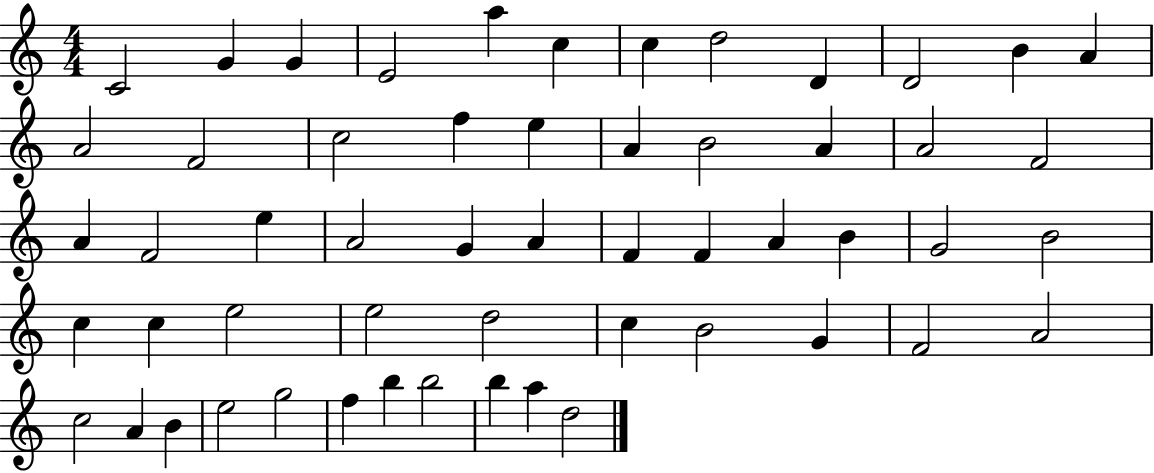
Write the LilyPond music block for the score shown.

{
  \clef treble
  \numericTimeSignature
  \time 4/4
  \key c \major
  c'2 g'4 g'4 | e'2 a''4 c''4 | c''4 d''2 d'4 | d'2 b'4 a'4 | \break a'2 f'2 | c''2 f''4 e''4 | a'4 b'2 a'4 | a'2 f'2 | \break a'4 f'2 e''4 | a'2 g'4 a'4 | f'4 f'4 a'4 b'4 | g'2 b'2 | \break c''4 c''4 e''2 | e''2 d''2 | c''4 b'2 g'4 | f'2 a'2 | \break c''2 a'4 b'4 | e''2 g''2 | f''4 b''4 b''2 | b''4 a''4 d''2 | \break \bar "|."
}